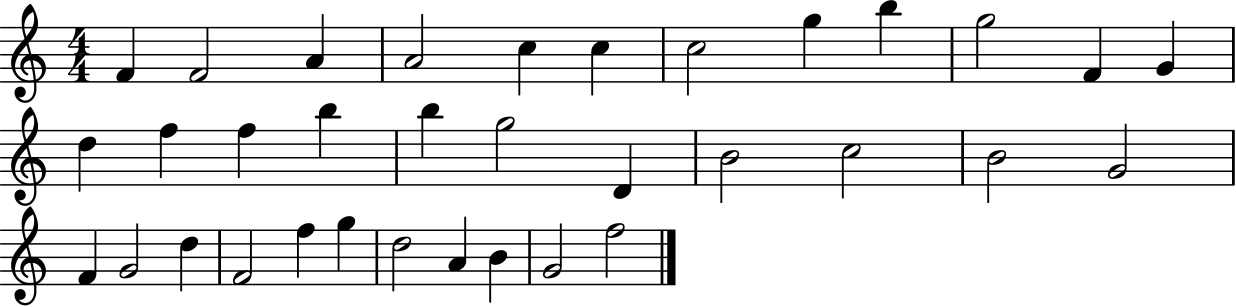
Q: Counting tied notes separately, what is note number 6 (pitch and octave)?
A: C5